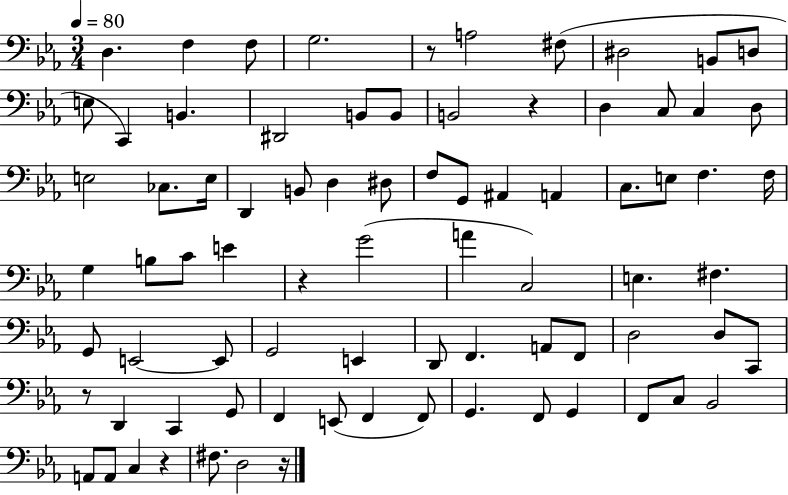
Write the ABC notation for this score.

X:1
T:
M:3/4
L:1/8
Q:1/4=80
K:Eb clef=bass
D,3 F,2 F, | G,6 | z =A,4 (^F, | ^D,4 =B,, =D, |
=E, C,,2) =B,,3 | ^D,,4 =B,, =B,, | =B,,4 z2 | D,2 C, C,2 D, |
=E,4 _C,3/2 =E,/2 | D,,2 =B,, D,2 ^D, | F, G,, ^A,,2 =A,,2 | C,3/2 =E, F,3 F,/2 |
G,2 =B, C =E2 | z2 (G4 | =A2 C,4) | =E,3 ^F,3 |
G,, =E,,4- =E,, | G,,4 =E,,2 | D,, F,,3 =A,, F,, | D,4 D, C,, |
z D,,2 C,,2 G,, | F,,2 (=E,, F,,2 F,,) | G,,3 F,, G,,2 | F,, C, B,,4 |
=A,, =A,, C,2 z2 | ^F,3/2 D,4 z/2 |]